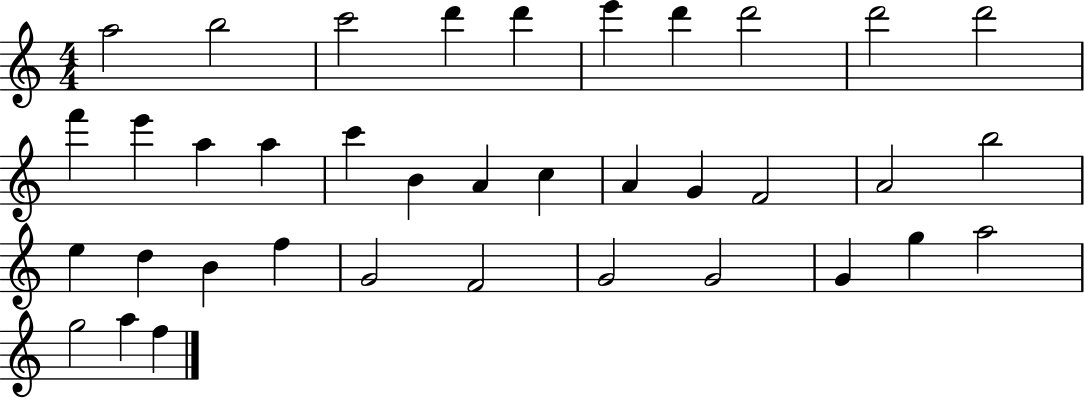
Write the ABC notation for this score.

X:1
T:
M:4/4
L:1/8
K:C
a4 b4 | c'4 d'2 d'2 | e'2 d'2 d'4 | d'4 d'4 |
f'2 e'2 a2 a2 | c'2 B2 A2 c2 | A2 G2 F4 | A4 b4 |
e2 d2 B2 f2 | G4 F4 | G4 G4 | G2 g2 a4 |
g4 a2 f2 |]